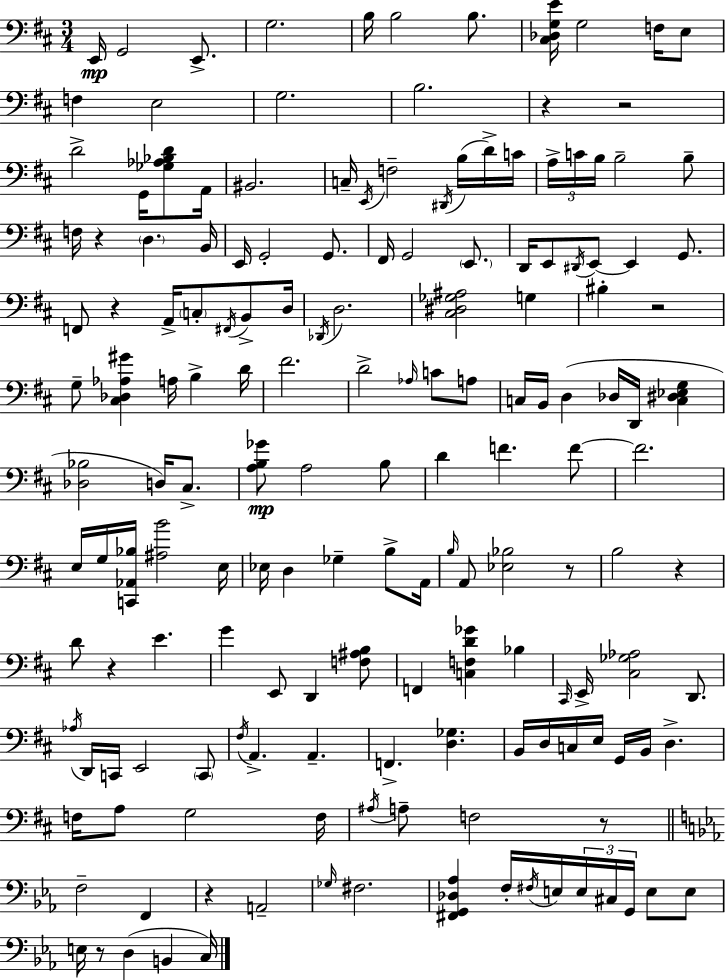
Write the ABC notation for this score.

X:1
T:
M:3/4
L:1/8
K:D clef=bass
!mp!E,,/2 G,,4 !accent!E,,3/2 | G,6 | B,/2 B,4 B,3/2 | [C,_D,G,E]/2 G,4 =F,/2 E, |
=F,2 E,4 | G,6 | B,6 | z2 z4 |
!accent!D4 G,,/2 [_G,_A,_B,D] =A,,/2 | ^B,,6 | !tenuto!=C,/2 {/E,,/2} !tenuto!=F,4 {/^D,,/2} (B,/2 !accent!=D/2) =C/2 | (3!accent!A,/2 =C/2 B,/2 !tenuto!B,4 !tenuto!B, |
=F,/2 z2 D,3 B,,/2 | E,,/2 .G,,4 G,,3/2 | F,,/2 G,,4 E,,3/2 | D,,/2 E,, {/^D,,/2} E,,- E,,2 G,,3/2 |
=F,, z2 !accent!A,,/2 .=C, {/^F,,/2} !accent!B,, D,/2 | {/_D,,/2} =D,6 | [C,^D,_G,^A,]4 =G,2 | .^B,2 z4 |
!tenuto!G, [C,_D,_A,^G]2 =A,/2 !accent!B,2 =D/2 | F6 | !accent!D4 {_A,/2} =C =A, | =C,/2 B,,/2 (D,2 _D,/2 =D,,/2 [=C,^D,_E,G,]2 |
[_D,_B,]4 =D,/2) !accent!C,3/2 | !mp![A,B,_G] A,4 B, | D2 =F3 =F- | =F6 |
E,/2 G,/2 [=C,,_A,,_B,]/2 [^A,=B]4 E,/2 | _E,/2 D,2 !tenuto!_G,2 !accent!B, A,,/2 | {B,/2} A,, [_E,_B,]4 z | B,4 z2 |
D z2 E3 | G2 E,, D,,2 [=F,^A,B,] | =F,,2 [=C,=F,D_G]2 _B,2 | {C,,/2} !accent!E,,/2 [C,_G,_A,]4 D,,3/2 |
{/_A,/2} D,,/2 =C,,/2 E,,4 =C,, | {/F,/2} !accent!A,,3 !tenuto!A,,3 | !accent!=F,,3 [D,_G,]3 | B,,/2 D,/2 =C,/2 E,/2 G,,/2 B,,/2 !accent!D,3 |
=F,/2 A, G,4 =F,/2 | {/^A,/2} !tenuto!=A, =F,4 z ||
K:Cm clef=bass
!tenuto!F,4 F,,2 | z2 !tenuto!=A,,4 | {_G,/2} ^F,6 | [^F,,G,,_D,A,]2 .=F,/2 {/^F,/2} =E,/2 (3=E,/2 ^C,/2 G,,/2 =E, =E, |
=E,/2 z (D,2 =B,,2 C,/2) |]